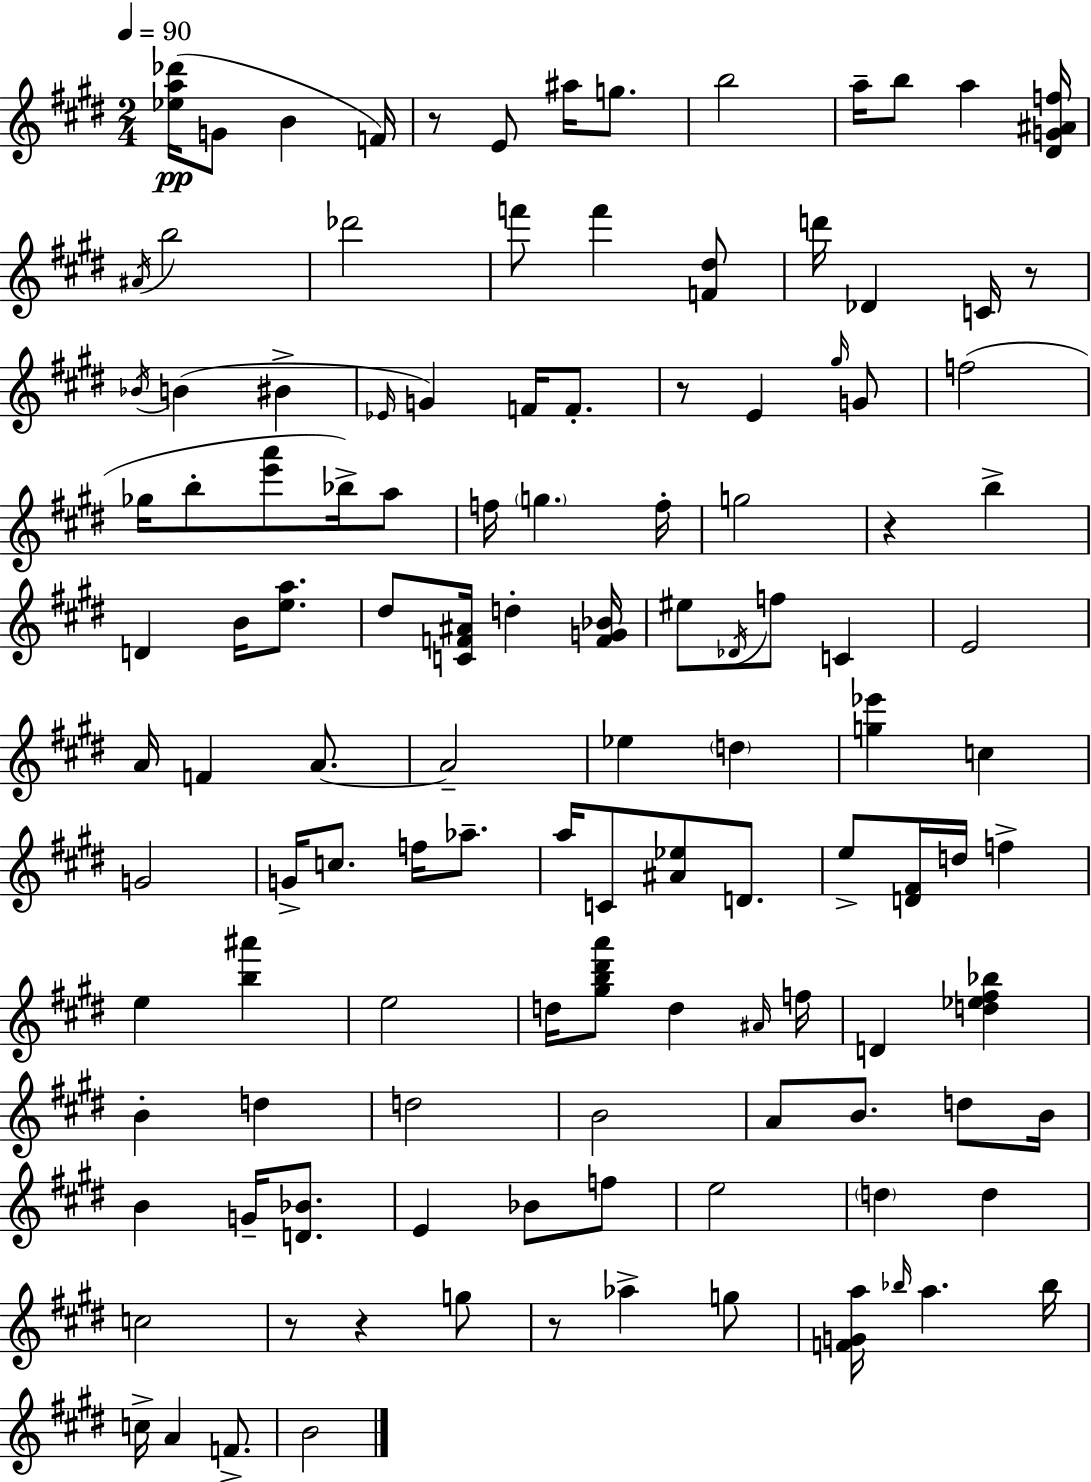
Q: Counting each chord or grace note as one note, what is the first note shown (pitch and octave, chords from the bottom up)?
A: [Eb5,A5,Db6]